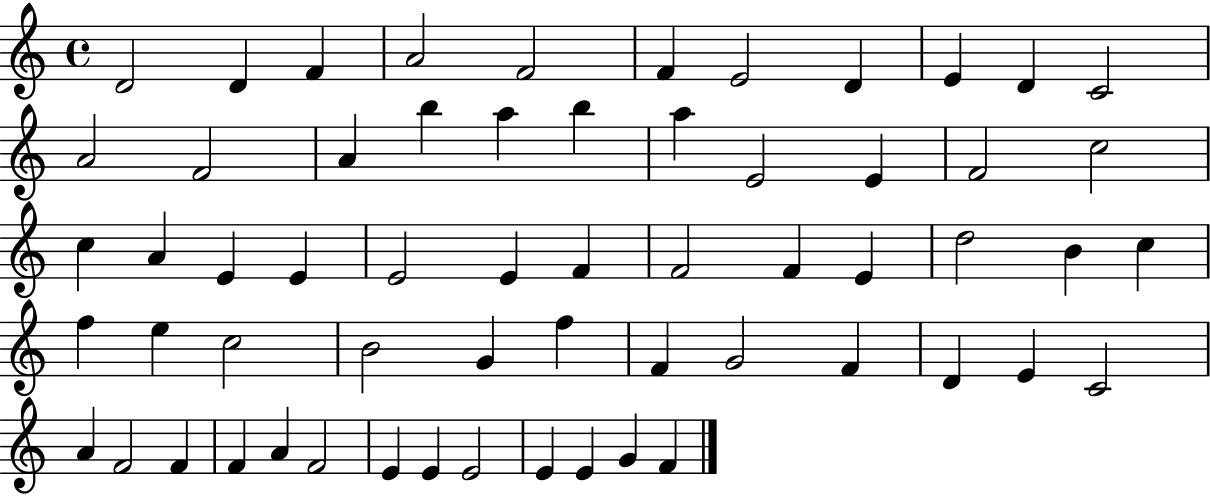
X:1
T:
M:C
L:1/8
K:C
D4 D2 F2 | A4 F4 | F2 E4 D2 | E2 D2 C4 |
A4 F4 | A2 b2 a2 b2 | a2 E4 E2 | F4 c4 |
c2 A2 E2 E2 | E4 E2 F2 | F4 F2 E2 | d4 B2 c2 |
f2 e2 c4 | B4 G2 f2 | F2 G4 F2 | D2 E2 C4 |
A2 F4 F2 | F2 A2 F4 | E2 E2 E4 | E2 E2 G2 F2 |]